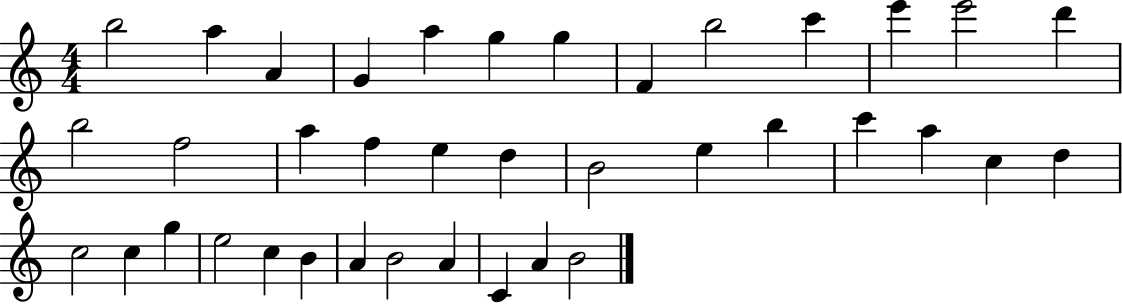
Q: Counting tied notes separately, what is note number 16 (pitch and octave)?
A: A5